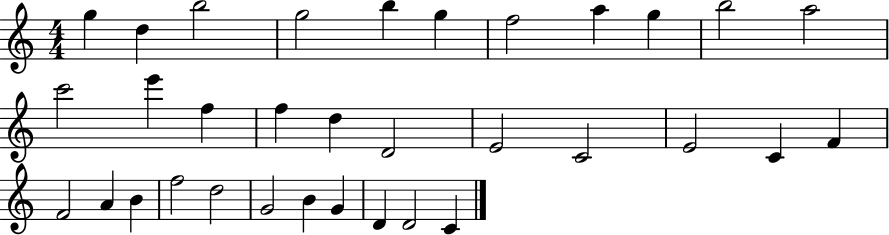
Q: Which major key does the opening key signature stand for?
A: C major